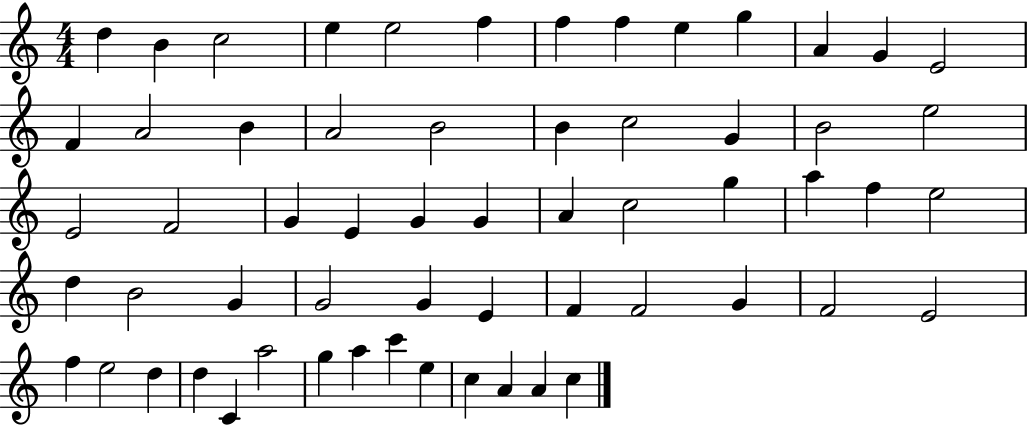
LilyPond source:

{
  \clef treble
  \numericTimeSignature
  \time 4/4
  \key c \major
  d''4 b'4 c''2 | e''4 e''2 f''4 | f''4 f''4 e''4 g''4 | a'4 g'4 e'2 | \break f'4 a'2 b'4 | a'2 b'2 | b'4 c''2 g'4 | b'2 e''2 | \break e'2 f'2 | g'4 e'4 g'4 g'4 | a'4 c''2 g''4 | a''4 f''4 e''2 | \break d''4 b'2 g'4 | g'2 g'4 e'4 | f'4 f'2 g'4 | f'2 e'2 | \break f''4 e''2 d''4 | d''4 c'4 a''2 | g''4 a''4 c'''4 e''4 | c''4 a'4 a'4 c''4 | \break \bar "|."
}